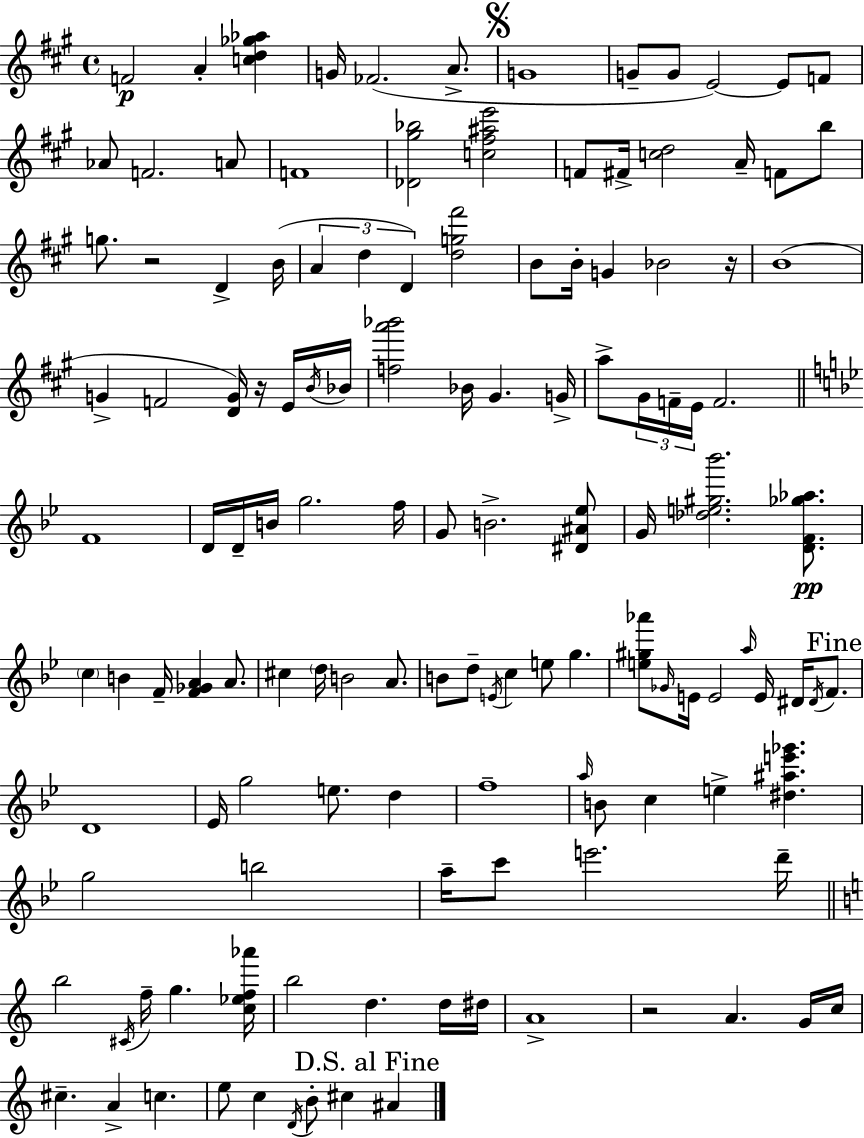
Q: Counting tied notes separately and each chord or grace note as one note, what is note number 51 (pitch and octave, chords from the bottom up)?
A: F4